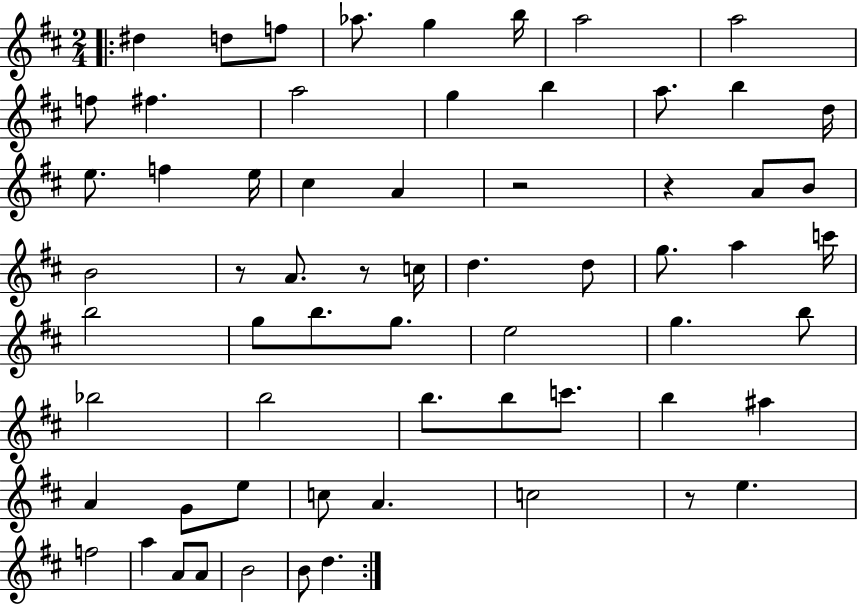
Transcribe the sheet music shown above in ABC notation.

X:1
T:
M:2/4
L:1/8
K:D
|: ^d2 =d =f | _a3/2 g2 b/2 | a4 | a4 |
=f ^f3 | a4 | g2 b2 | a3/2 b2 d/2 |
e3/2 =f2 e/2 | c2 A2 | z4 | z2 A B |
B4 | z A3/2 z =c/2 | d3 d | g3/2 a2 =c'/2 |
b4 | g b3/2 g3/2 | e4 | g3 b |
_b4 | b4 | b3/2 b =c'3/2 | b2 ^a2 |
A2 G e | =c A3 | =c4 | z e3 |
=f4 | a2 A A | B4 | B d3 :|